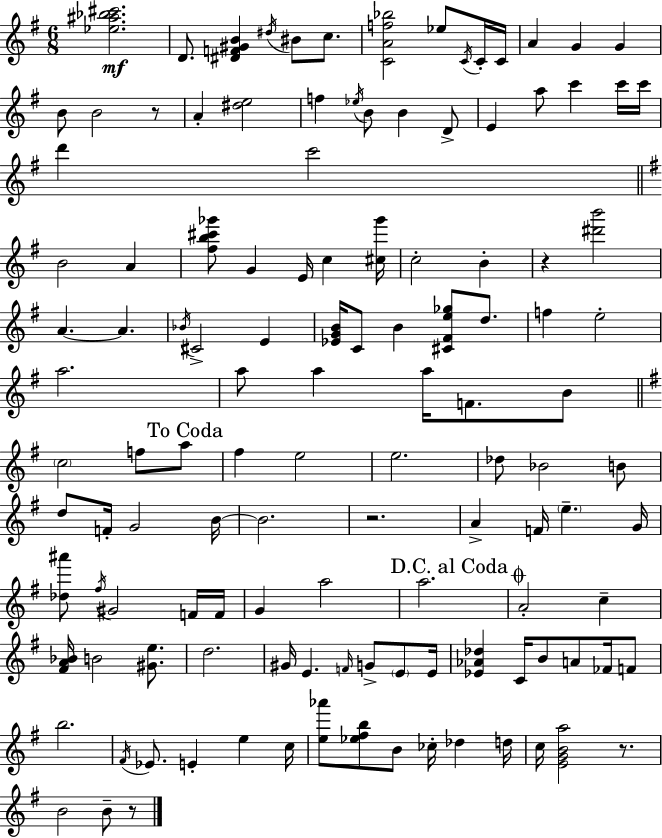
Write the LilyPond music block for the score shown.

{
  \clef treble
  \numericTimeSignature
  \time 6/8
  \key g \major
  <ees'' ais'' bes'' cis'''>2.\mf | d'8. <dis' f' gis' b'>4 \acciaccatura { dis''16 } bis'8 c''8. | <c' a' f'' bes''>2 ees''8 \acciaccatura { c'16 } c'16-. c'16 | a'4 g'4 g'4 | \break b'8 b'2 r8 | a'4-. <dis'' e''>2 | f''4 \acciaccatura { ees''16 } b'8 b'4 d'8-> | e'4 a''8 c'''4 c'''16 c'''16 | \break d'''4 c'''2 | \bar "||" \break \key g \major b'2 a'4 | <fis'' b'' cis''' ges'''>8 g'4 e'16 c''4 <cis'' ges'''>16 | c''2-. b'4-. | r4 <dis''' b'''>2 | \break a'4.~ a'4. | \acciaccatura { bes'16 } cis'2-> e'4 | <ees' g' b'>16 c'8 b'4 <cis' fis' e'' ges''>8 d''8. | f''4 e''2-. | \break a''2. | a''8 a''4 a''16 f'8. b'8 | \bar "||" \break \key g \major \parenthesize c''2 f''8 a''8 | \once \override Score.RehearsalMark.break-visibility = #begin-of-line-invisible \once \override Score.RehearsalMark.self-alignment-X = #RIGHT \mark "To Coda" fis''4 e''2 | e''2. | des''8 bes'2 b'8 | \break d''8 f'16-. g'2 b'16~ | b'2. | r2. | a'4-> f'16 \parenthesize e''4.-- g'16 | \break <des'' ais'''>8 \acciaccatura { fis''16 } gis'2 f'16 f'16 | g'4 a''2 | a''2. | \once \override Score.RehearsalMark.break-visibility = #begin-of-line-invisible \once \override Score.RehearsalMark.self-alignment-X = #RIGHT \mark "D.C. al Coda" <>^\markup { \musicglyph "scripts.coda" } a'2-. c''4-- | \break <fis' a' bes'>16 b'2 <gis' e''>8. | d''2. | gis'16 e'4. \grace { f'16 } g'8-> \parenthesize e'8 e'16 | <ees' aes' des''>4 c'16 b'8 a'8 fes'16 f'8 | \break b''2. | \acciaccatura { fis'16 } ees'8. e'4-. e''4 c''16 | <e'' aes'''>8 <ees'' fis'' b''>8 b'8 ces''16-. des''4 d''16 | c''16 <e' g' b' a''>2 r8. | \break b'2 b'8-- r8 | \bar "|."
}